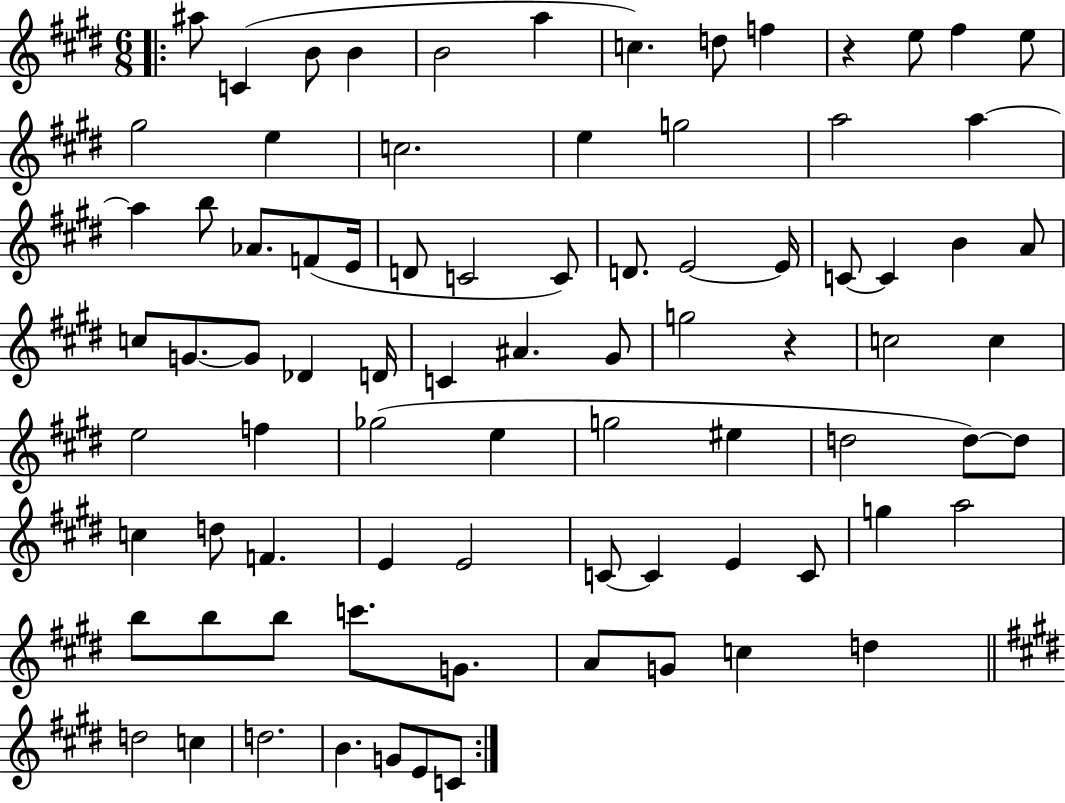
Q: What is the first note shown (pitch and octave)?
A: A#5